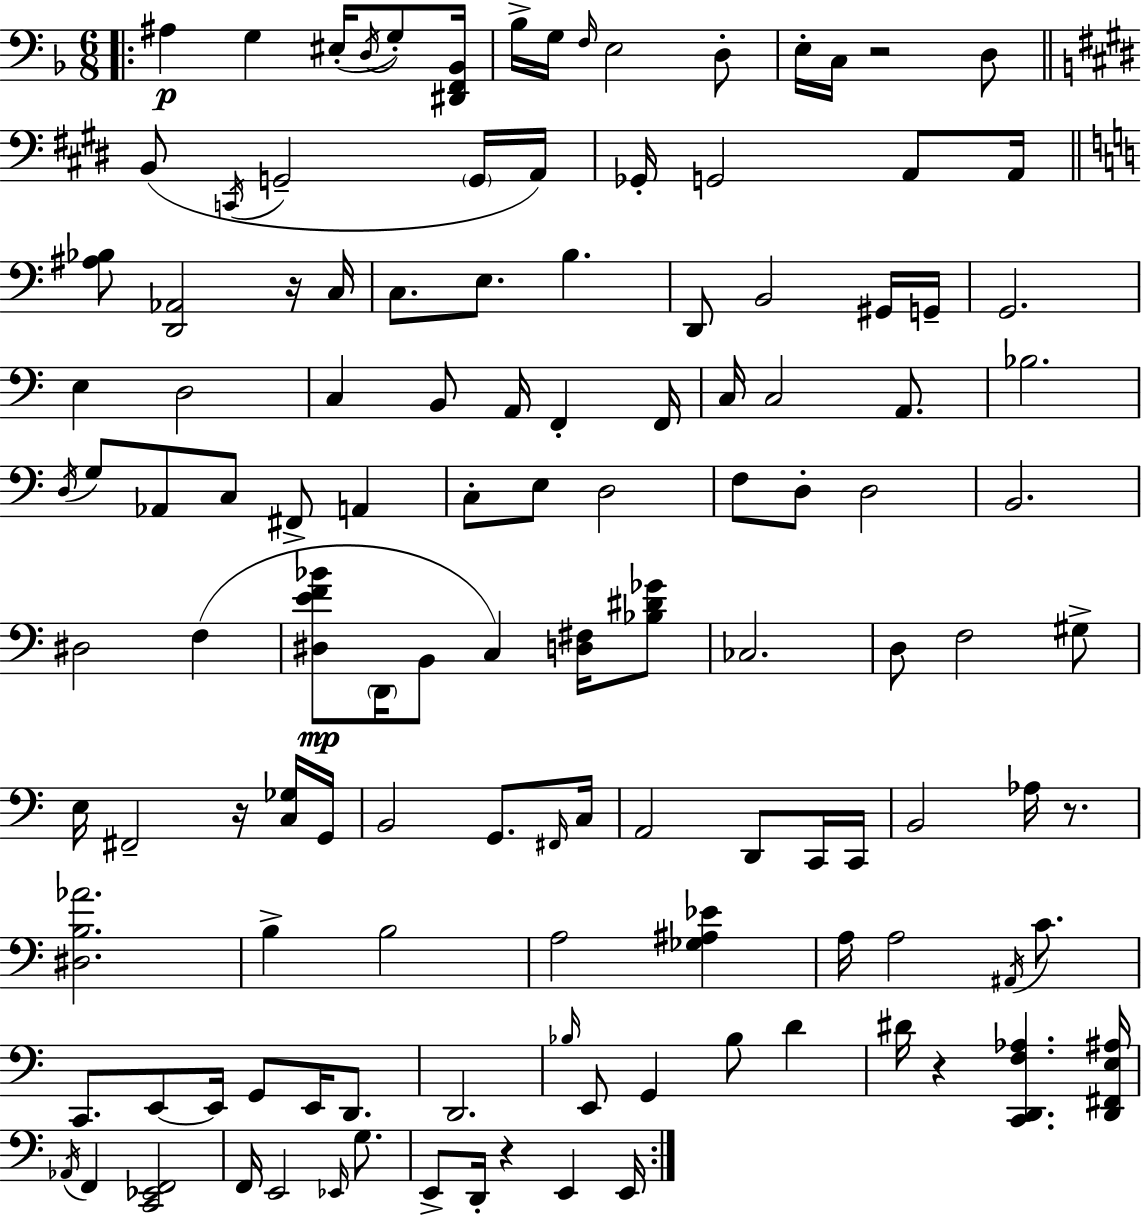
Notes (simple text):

A#3/q G3/q E#3/s {D3/s} G3/e [D#2,F2,Bb2]/s Bb3/s G3/s {F3/s} E3/h D3/e E3/s C3/s R/h D3/e B2/e {C2/s} G2/h G2/s A2/s Gb2/s G2/h A2/e A2/s [A#3,Bb3]/e [D2,Ab2]/h R/s C3/s C3/e. E3/e. B3/q. D2/e B2/h G#2/s G2/s G2/h. E3/q D3/h C3/q B2/e A2/s F2/q F2/s C3/s C3/h A2/e. Bb3/h. {D3/s} G3/e Ab2/e C3/e F#2/e A2/q C3/e E3/e D3/h F3/e D3/e D3/h B2/h. D#3/h F3/q [D#3,E4,F4,Bb4]/e D2/s B2/e C3/q [D3,F#3]/s [Bb3,D#4,Gb4]/e Cb3/h. D3/e F3/h G#3/e E3/s F#2/h R/s [C3,Gb3]/s G2/s B2/h G2/e. {F#2/s} C3/s A2/h D2/e C2/s C2/s B2/h Ab3/s R/e. [D#3,B3,Ab4]/h. B3/q B3/h A3/h [Gb3,A#3,Eb4]/q A3/s A3/h {A#2/s} C4/e. C2/e. E2/e E2/s G2/e E2/s D2/e. D2/h. {Bb3/s} E2/e G2/q Bb3/e D4/q D#4/s R/q [C2,D2,F3,Ab3]/q. [D2,F#2,E3,A#3]/s {Ab2/s} F2/q [C2,Eb2,F2]/h F2/s E2/h {Eb2/s} G3/e. E2/e D2/s R/q E2/q E2/s